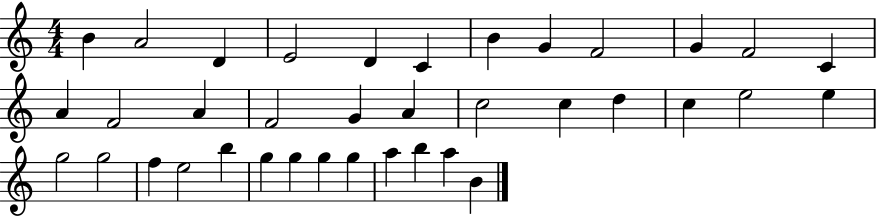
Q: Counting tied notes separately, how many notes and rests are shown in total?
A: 37